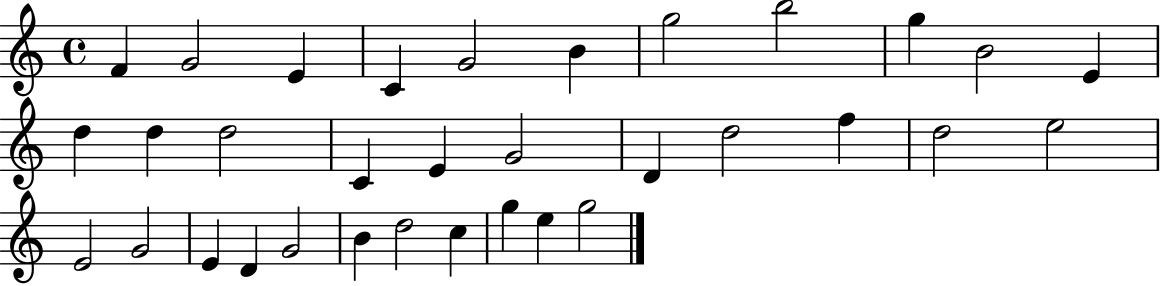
{
  \clef treble
  \time 4/4
  \defaultTimeSignature
  \key c \major
  f'4 g'2 e'4 | c'4 g'2 b'4 | g''2 b''2 | g''4 b'2 e'4 | \break d''4 d''4 d''2 | c'4 e'4 g'2 | d'4 d''2 f''4 | d''2 e''2 | \break e'2 g'2 | e'4 d'4 g'2 | b'4 d''2 c''4 | g''4 e''4 g''2 | \break \bar "|."
}